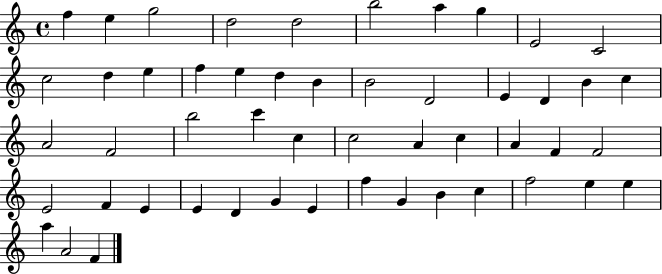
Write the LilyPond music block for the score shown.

{
  \clef treble
  \time 4/4
  \defaultTimeSignature
  \key c \major
  f''4 e''4 g''2 | d''2 d''2 | b''2 a''4 g''4 | e'2 c'2 | \break c''2 d''4 e''4 | f''4 e''4 d''4 b'4 | b'2 d'2 | e'4 d'4 b'4 c''4 | \break a'2 f'2 | b''2 c'''4 c''4 | c''2 a'4 c''4 | a'4 f'4 f'2 | \break e'2 f'4 e'4 | e'4 d'4 g'4 e'4 | f''4 g'4 b'4 c''4 | f''2 e''4 e''4 | \break a''4 a'2 f'4 | \bar "|."
}